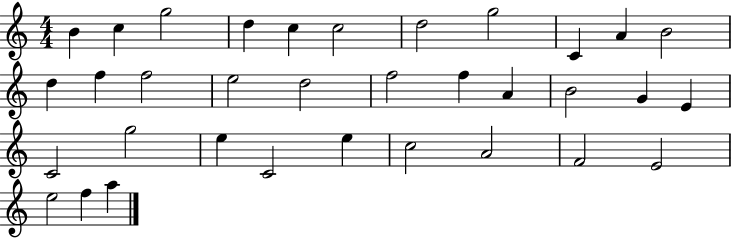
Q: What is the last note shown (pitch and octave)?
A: A5